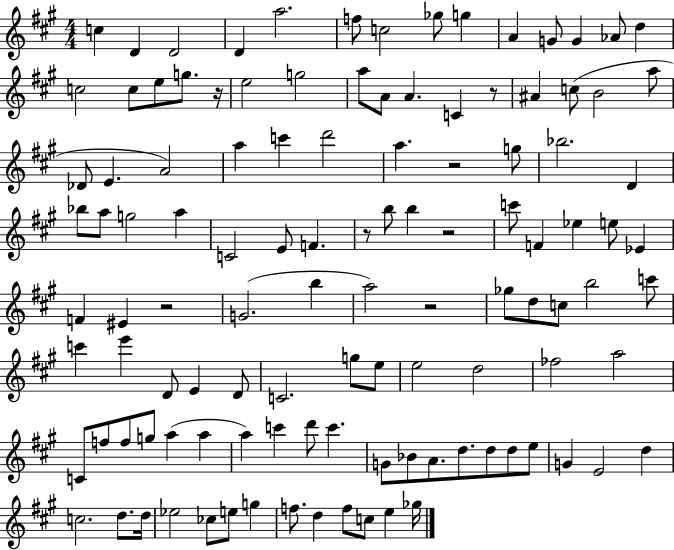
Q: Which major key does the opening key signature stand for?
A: A major